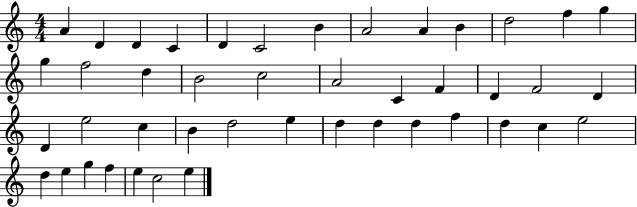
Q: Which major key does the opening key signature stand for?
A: C major